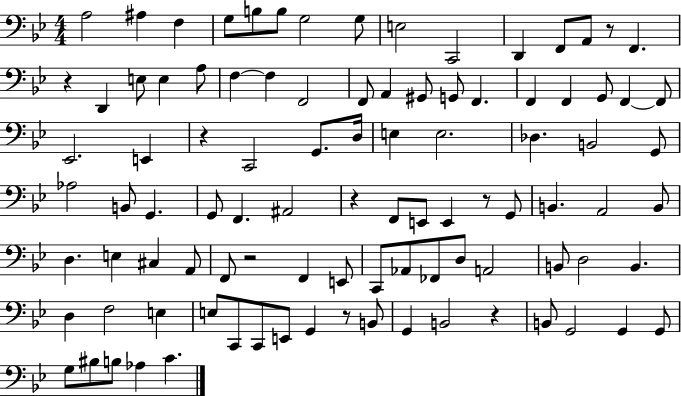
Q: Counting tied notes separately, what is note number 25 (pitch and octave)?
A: G2